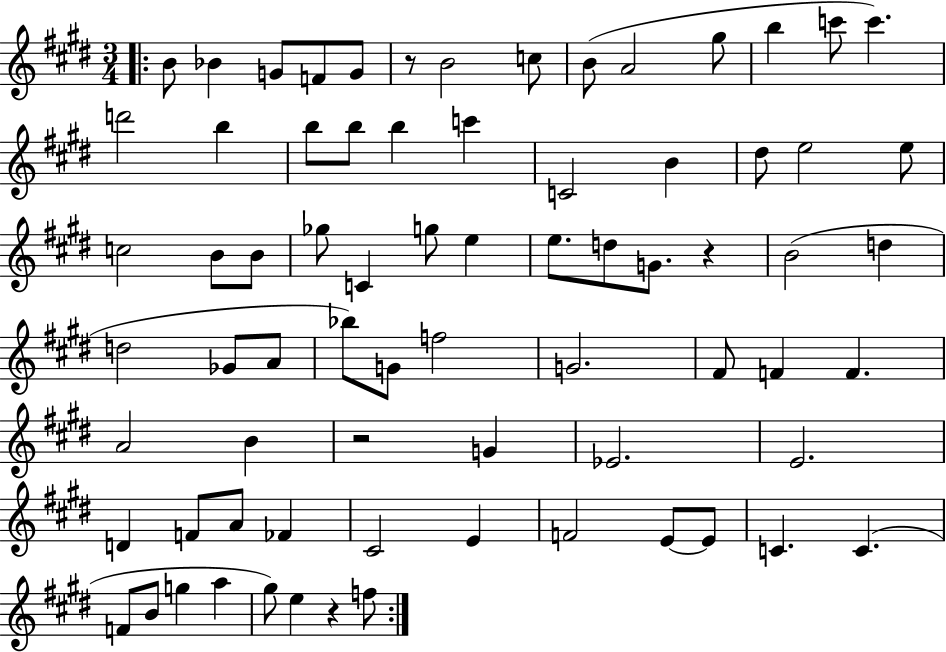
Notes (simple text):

B4/e Bb4/q G4/e F4/e G4/e R/e B4/h C5/e B4/e A4/h G#5/e B5/q C6/e C6/q. D6/h B5/q B5/e B5/e B5/q C6/q C4/h B4/q D#5/e E5/h E5/e C5/h B4/e B4/e Gb5/e C4/q G5/e E5/q E5/e. D5/e G4/e. R/q B4/h D5/q D5/h Gb4/e A4/e Bb5/e G4/e F5/h G4/h. F#4/e F4/q F4/q. A4/h B4/q R/h G4/q Eb4/h. E4/h. D4/q F4/e A4/e Fb4/q C#4/h E4/q F4/h E4/e E4/e C4/q. C4/q. F4/e B4/e G5/q A5/q G#5/e E5/q R/q F5/e